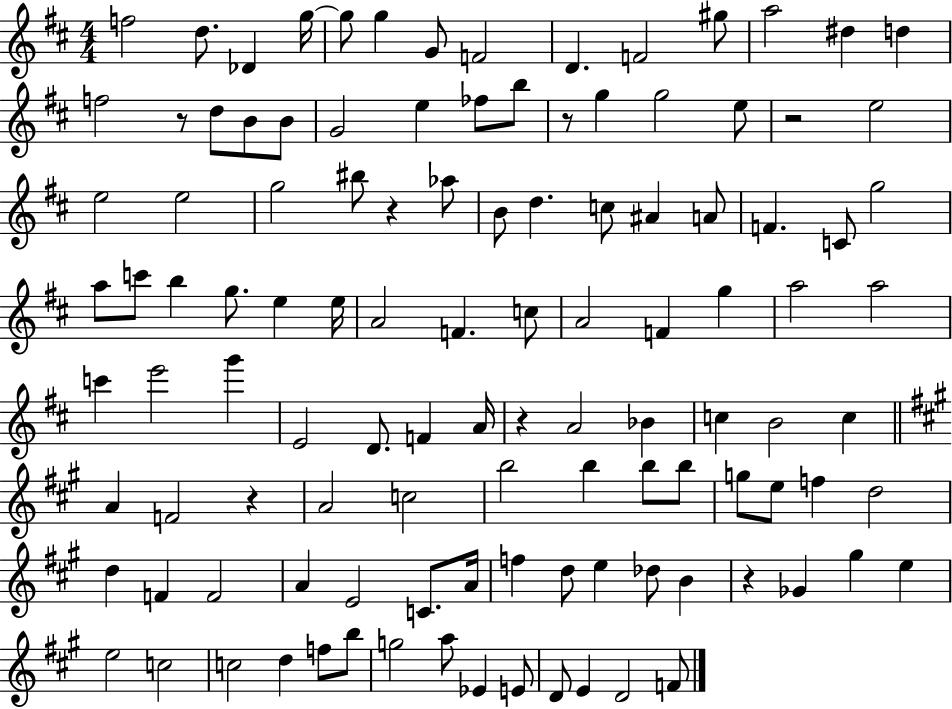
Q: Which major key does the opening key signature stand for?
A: D major